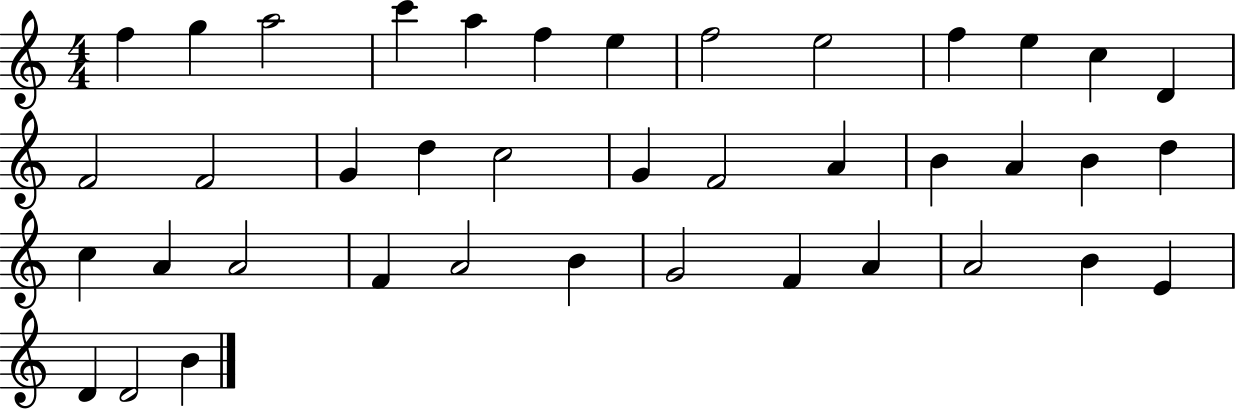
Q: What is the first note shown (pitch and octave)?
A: F5